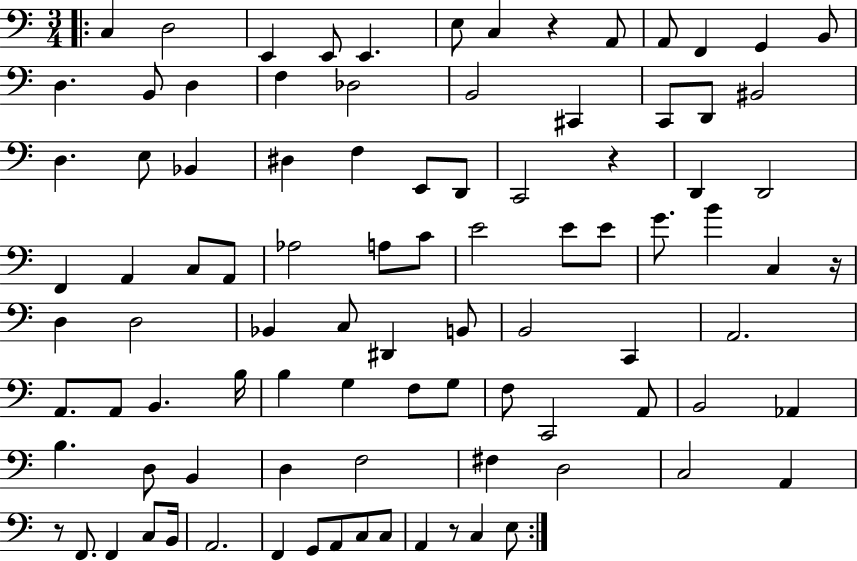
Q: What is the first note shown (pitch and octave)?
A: C3